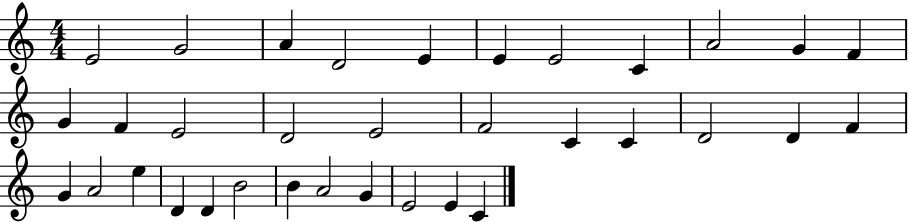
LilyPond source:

{
  \clef treble
  \numericTimeSignature
  \time 4/4
  \key c \major
  e'2 g'2 | a'4 d'2 e'4 | e'4 e'2 c'4 | a'2 g'4 f'4 | \break g'4 f'4 e'2 | d'2 e'2 | f'2 c'4 c'4 | d'2 d'4 f'4 | \break g'4 a'2 e''4 | d'4 d'4 b'2 | b'4 a'2 g'4 | e'2 e'4 c'4 | \break \bar "|."
}